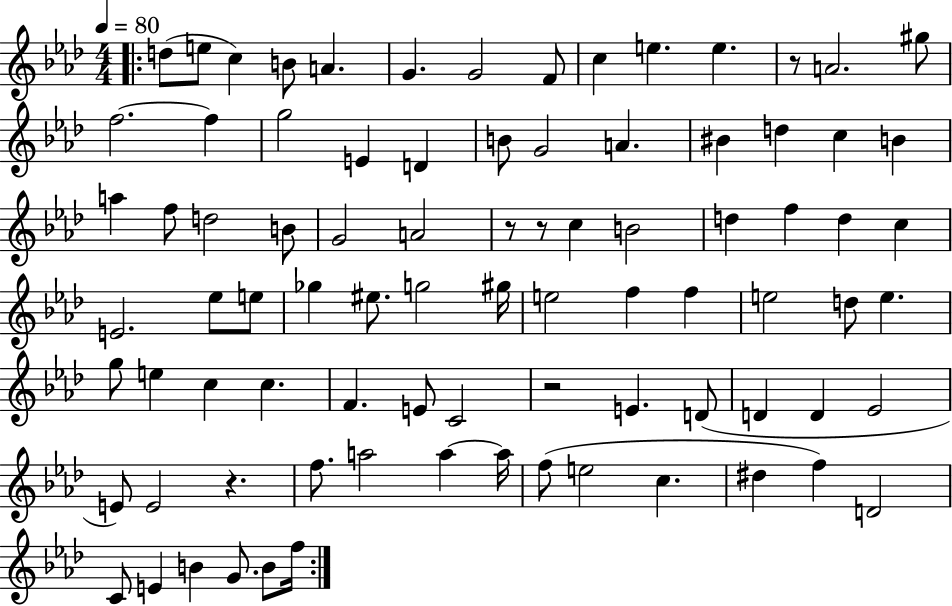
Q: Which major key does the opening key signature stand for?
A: Ab major